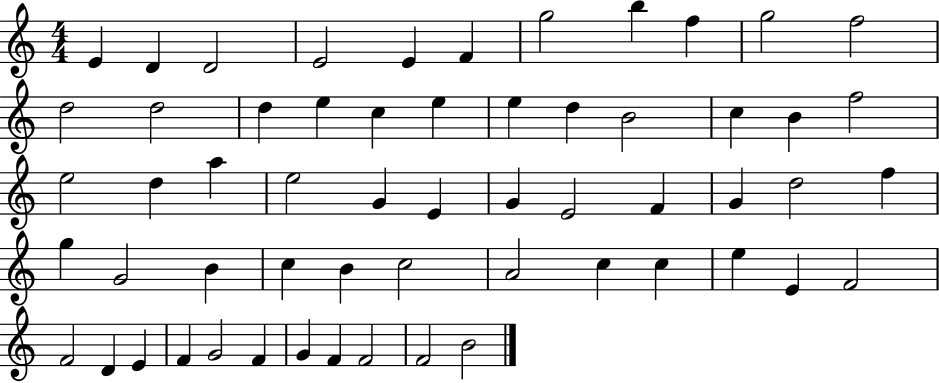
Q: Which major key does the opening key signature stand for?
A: C major